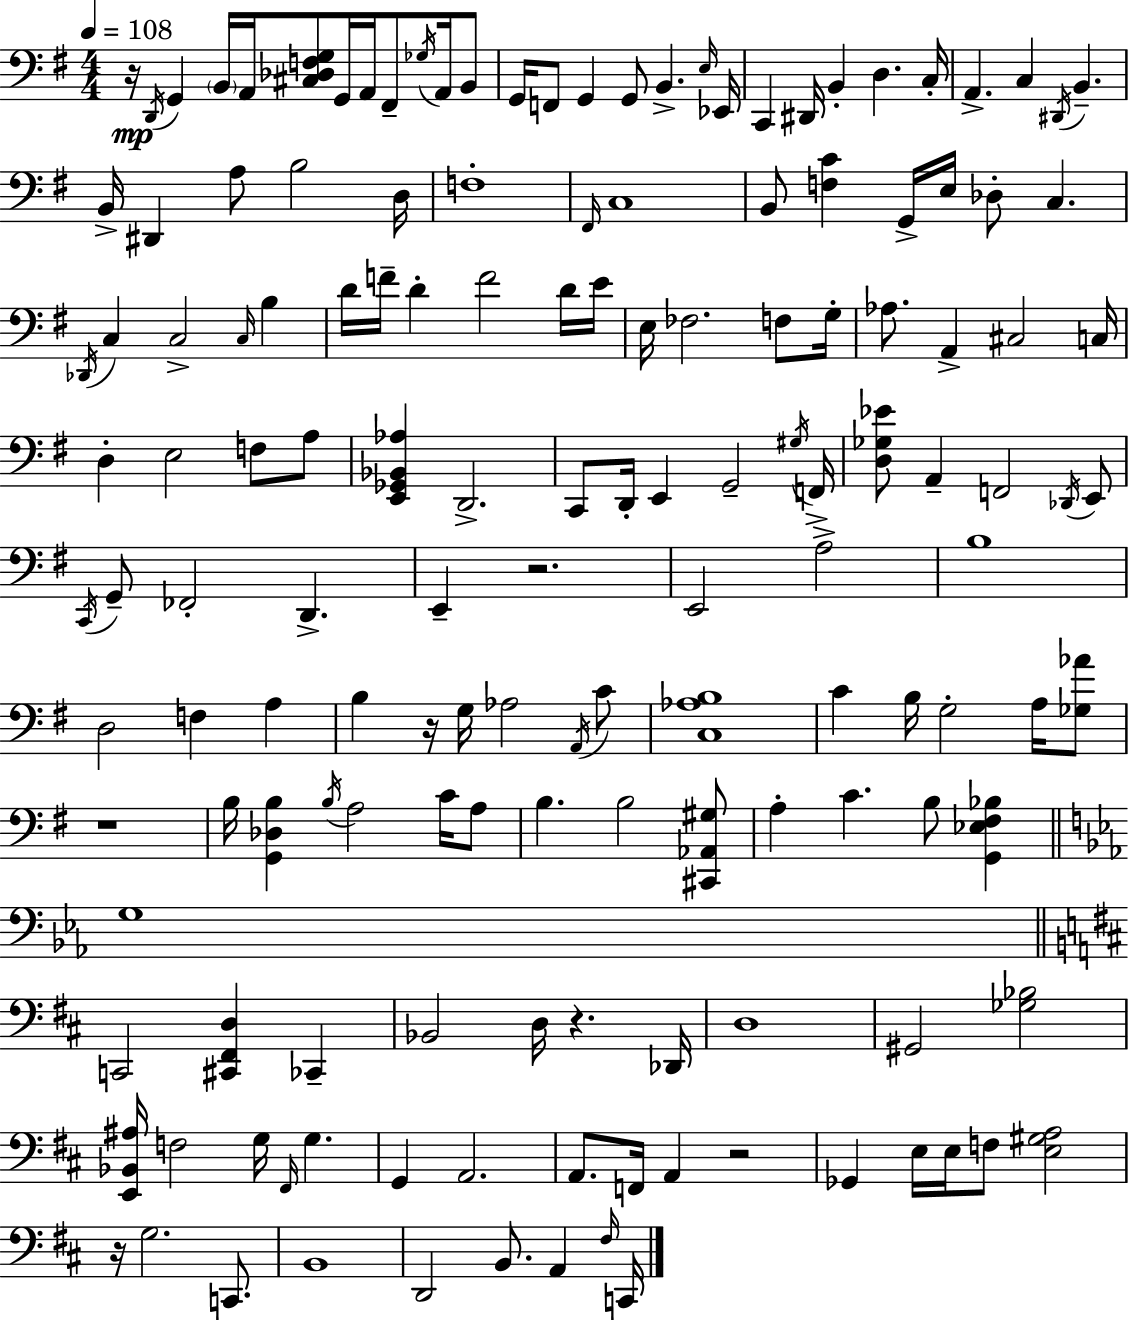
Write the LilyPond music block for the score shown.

{
  \clef bass
  \numericTimeSignature
  \time 4/4
  \key e \minor
  \tempo 4 = 108
  r16\mp \acciaccatura { d,16 } g,4 \parenthesize b,16 a,16 <cis des f g>8 g,16 a,16 fis,8-- \acciaccatura { ges16 } a,16 b,8 | g,16 f,8 g,4 g,8 b,4.-> \grace { e16 } ees,16 | c,4 dis,16 b,4-. d4. c16-. | a,4.-> c4 \acciaccatura { dis,16 } b,4.-- | \break b,16-> dis,4 a8 b2 d16 | f1-. | \grace { fis,16 } c1 | b,8 <f c'>4 g,16-> e16 des8-. c4. | \break \acciaccatura { des,16 } c4 c2-> \grace { c16 } b4 | d'16 f'16-- d'4-. f'2 d'16 e'16 | e16 fes2. f8 g16-. | aes8. a,4-> cis2 c16 | \break d4-. e2 f8 a8 | <e, ges, bes, aes>4 d,2.-> | c,8 d,16-. e,4 g,2-- \acciaccatura { gis16 } f,16-> | <d ges ees'>8 a,4-- f,2 \acciaccatura { des,16 } e,8 | \break \acciaccatura { c,16 } g,8-- fes,2-. d,4.-> | e,4-- r2. | e,2 a2-> | b1 | \break d2 f4 a4 | b4 r16 g16 aes2 \acciaccatura { a,16 } c'8 | <c aes b>1 | c'4 b16 g2-. a16 <ges aes'>8 | \break r1 | b16 <g, des b>4 \acciaccatura { b16 } a2 c'16 a8 | b4. b2 <cis, aes, gis>8 | a4-. c'4. b8 <g, ees fis bes>4 | \break \bar "||" \break \key ees \major g1 | \bar "||" \break \key d \major c,2 <cis, fis, d>4 ces,4-- | bes,2 d16 r4. des,16 | d1 | gis,2 <ges bes>2 | \break <e, bes, ais>16 f2 g16 \grace { fis,16 } g4. | g,4 a,2. | a,8. f,16 a,4 r2 | ges,4 e16 e16 f8 <e gis a>2 | \break r16 g2. c,8. | b,1 | d,2 b,8. a,4 \grace { fis16 } c,16 | \bar "|."
}